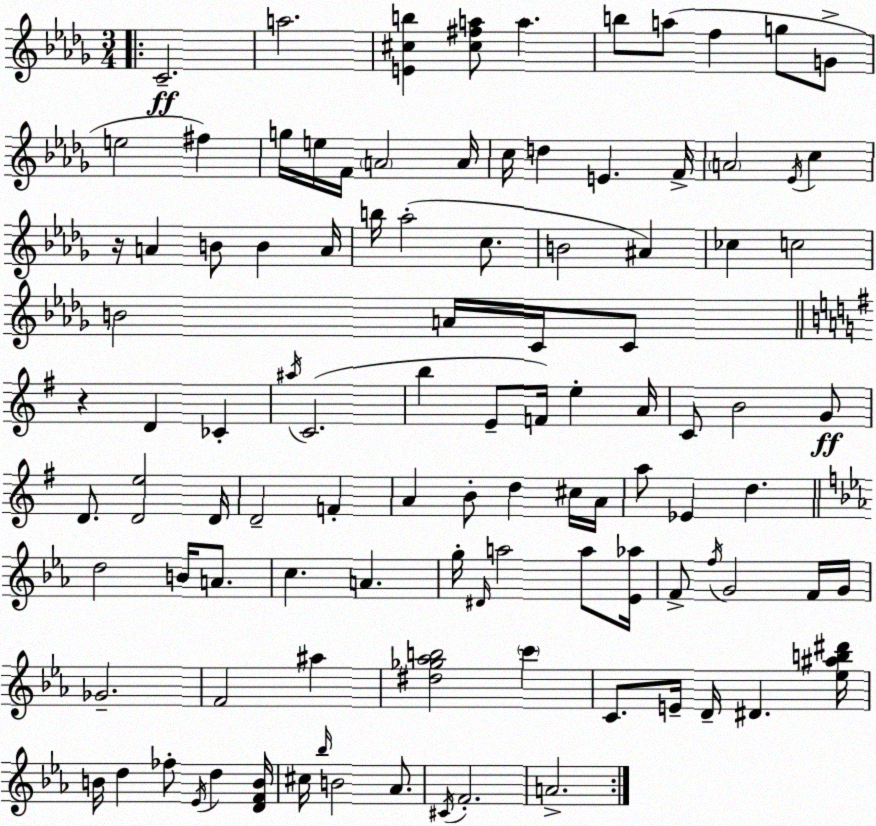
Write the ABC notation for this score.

X:1
T:
M:3/4
L:1/8
K:Bbm
|: !ff!!tenuto!C6 | =a6 | [=E^c=b]2 [^c^f=a] =a3 | =b (=a f2 =g !accent!=G |
=e4 ^f2) | =g/2 =e/2 F/2 =A4 =A/2 | c/2 =d2 =E3 !accent!F/2 | =A4 {/E/2} c2 |
z/2 =A2 =B =B2 =A/2 | =b/2 (.a4 c3/2 | =B4 ^A2) | _c2 =c4 |
=B4 =A/2 C/2 C ||
K:G
z2 D2 ._C2 | {/^a/2} (C6 | b2 !tenuto!E =F/2) .e2 A/2 | C B4 !ff!G |
D3/2 [De]4 D/2 | !tenuto!D4 .=F2 | A2 .B d2 ^c/2 A/2 | a _E2 d3 ||
K:Eb
d4 =B/2 =A3/2 | c3 =A3 | .g/2 {^D/2} =a4 =a [E_a]/2 | !accent!F {/f/2} G4 F/2 G/2 |
!tenuto!_G6 | F4 ^a2 | [^d_ga=b]4 c'2 | C3/2 !tenuto!=E/2 !tenuto!D/2 ^D3 [_e^a=b^d']/2 |
=B/2 d2 ._f {/E/2} d2 [D=F=B]/2 | ^c/2 {b/2} =B4 A3/2 | {/^C/2} .F6 | !accent!=A6 :|